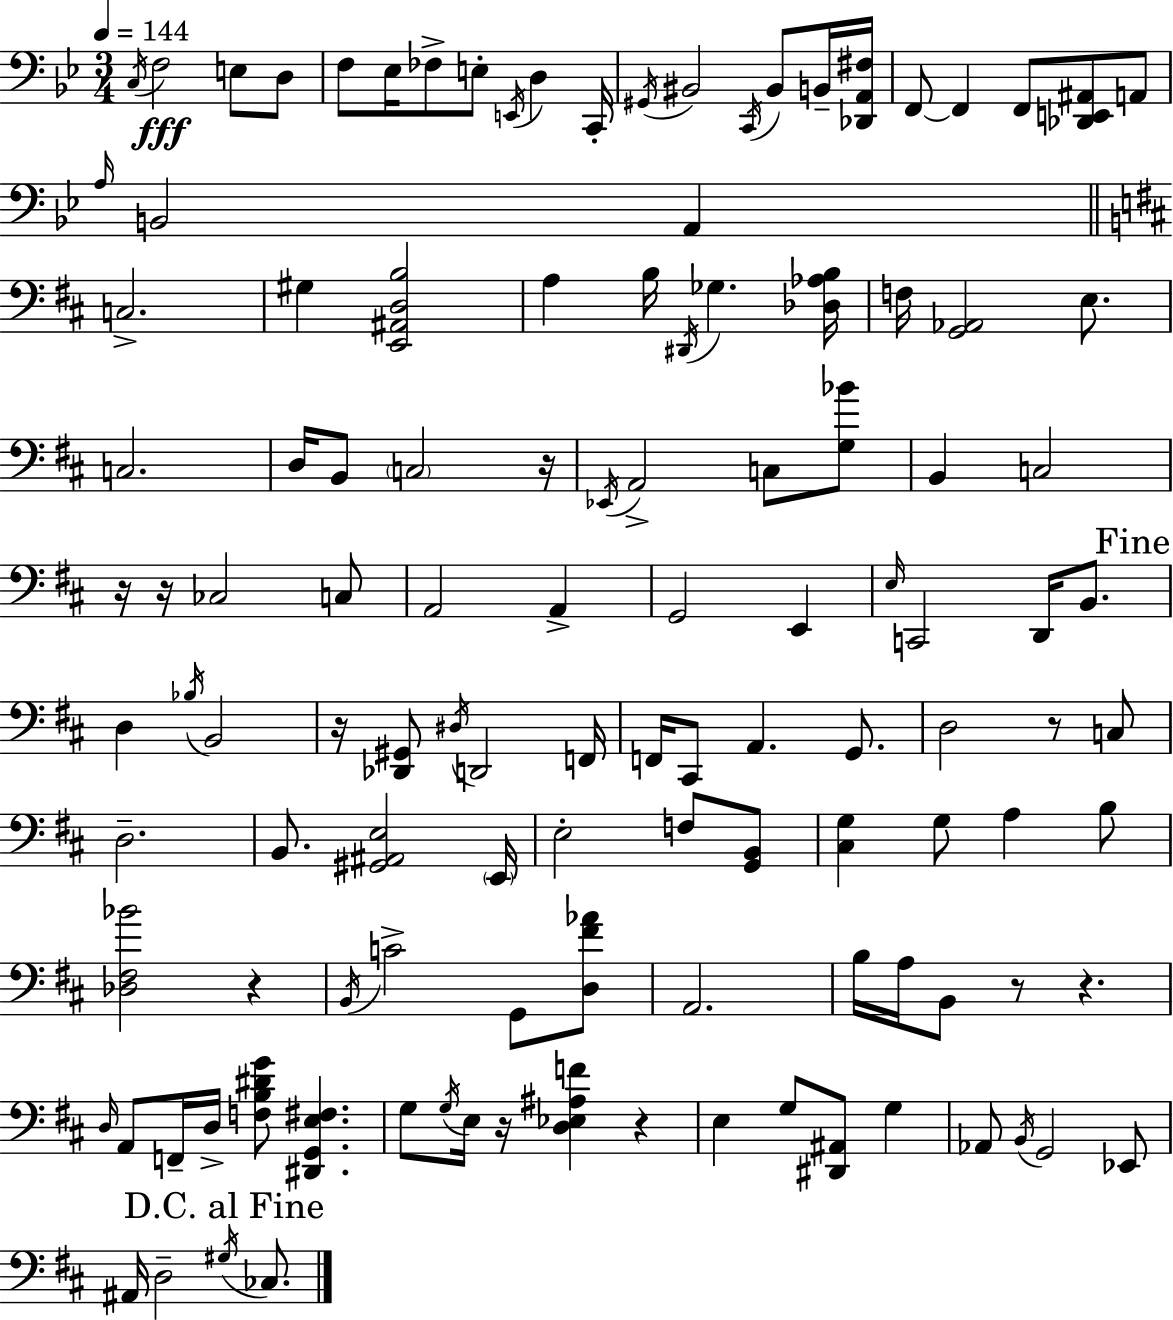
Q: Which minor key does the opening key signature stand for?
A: G minor